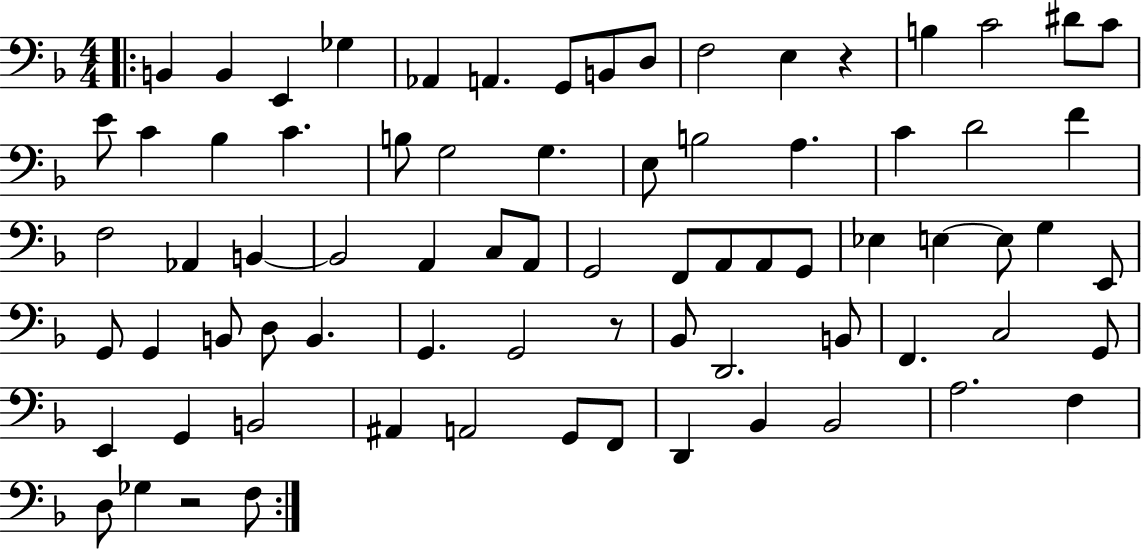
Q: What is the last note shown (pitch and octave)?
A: F3